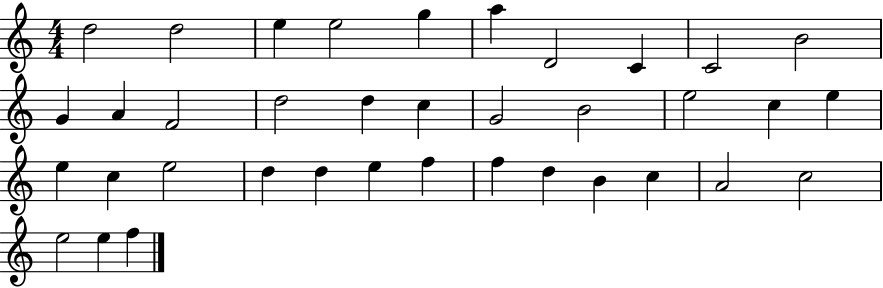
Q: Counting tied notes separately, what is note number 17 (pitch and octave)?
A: G4